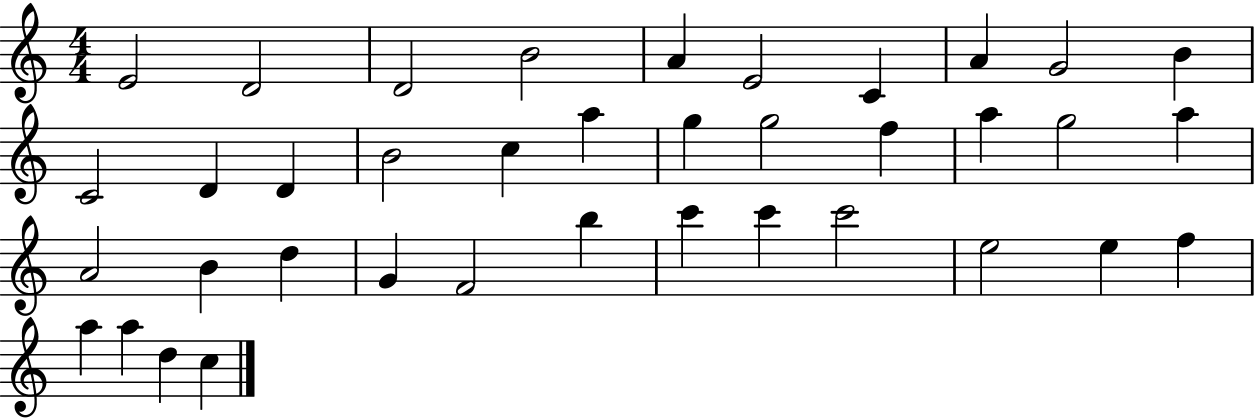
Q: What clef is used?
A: treble